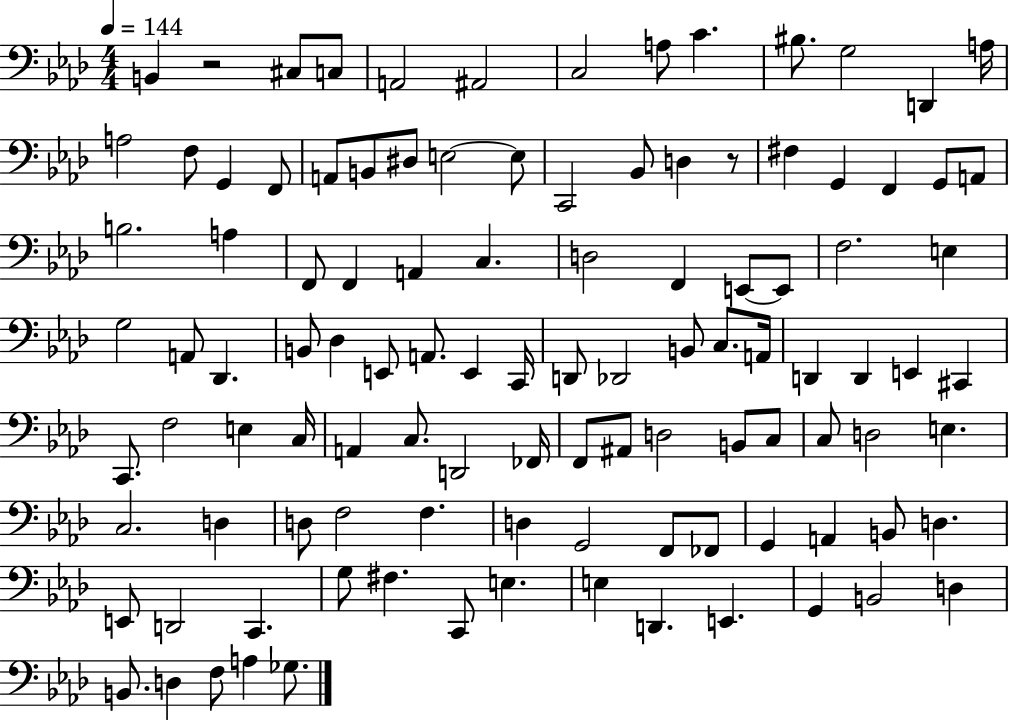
B2/q R/h C#3/e C3/e A2/h A#2/h C3/h A3/e C4/q. B#3/e. G3/h D2/q A3/s A3/h F3/e G2/q F2/e A2/e B2/e D#3/e E3/h E3/e C2/h Bb2/e D3/q R/e F#3/q G2/q F2/q G2/e A2/e B3/h. A3/q F2/e F2/q A2/q C3/q. D3/h F2/q E2/e E2/e F3/h. E3/q G3/h A2/e Db2/q. B2/e Db3/q E2/e A2/e. E2/q C2/s D2/e Db2/h B2/e C3/e. A2/s D2/q D2/q E2/q C#2/q C2/e. F3/h E3/q C3/s A2/q C3/e. D2/h Fb2/s F2/e A#2/e D3/h B2/e C3/e C3/e D3/h E3/q. C3/h. D3/q D3/e F3/h F3/q. D3/q G2/h F2/e Fb2/e G2/q A2/q B2/e D3/q. E2/e D2/h C2/q. G3/e F#3/q. C2/e E3/q. E3/q D2/q. E2/q. G2/q B2/h D3/q B2/e. D3/q F3/e A3/q Gb3/e.